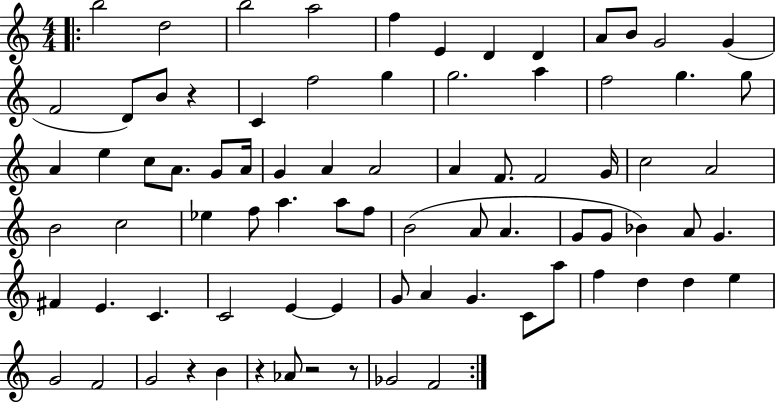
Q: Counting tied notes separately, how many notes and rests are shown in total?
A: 80